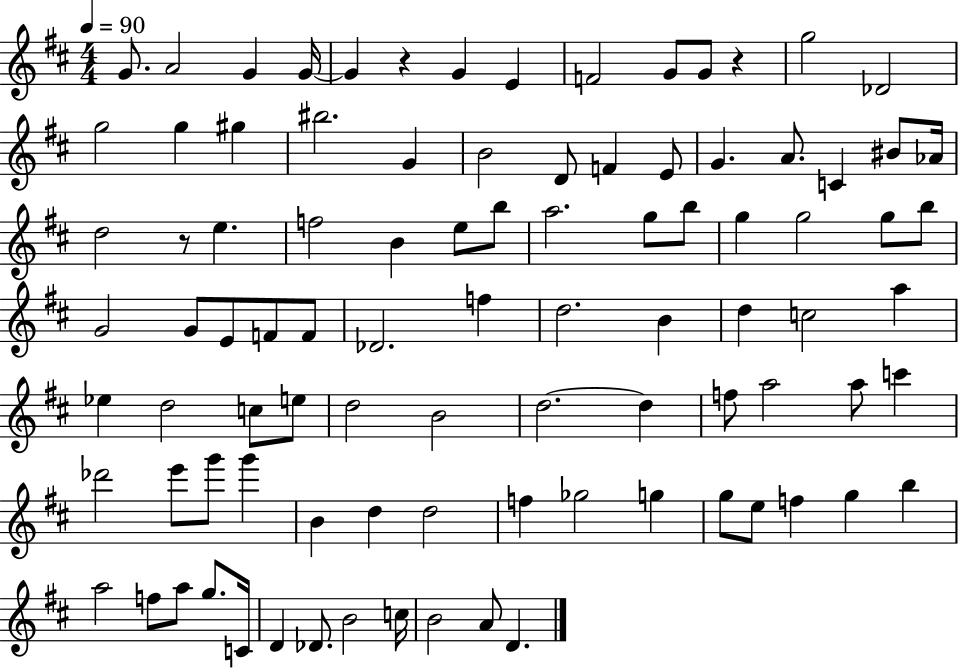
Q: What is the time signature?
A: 4/4